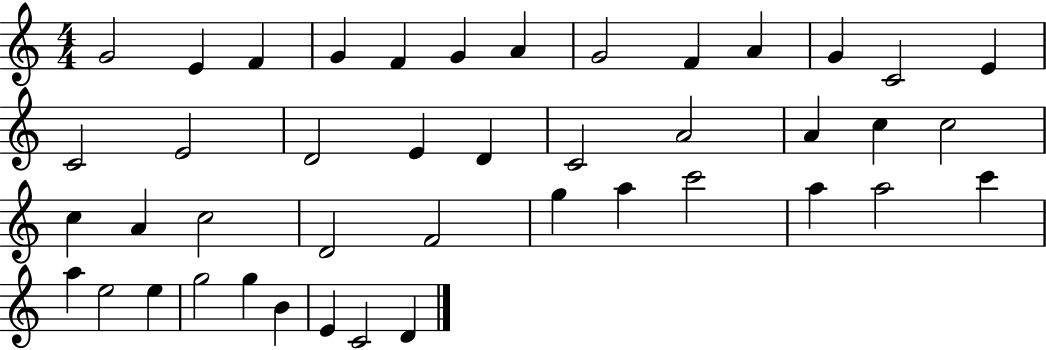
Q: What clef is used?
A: treble